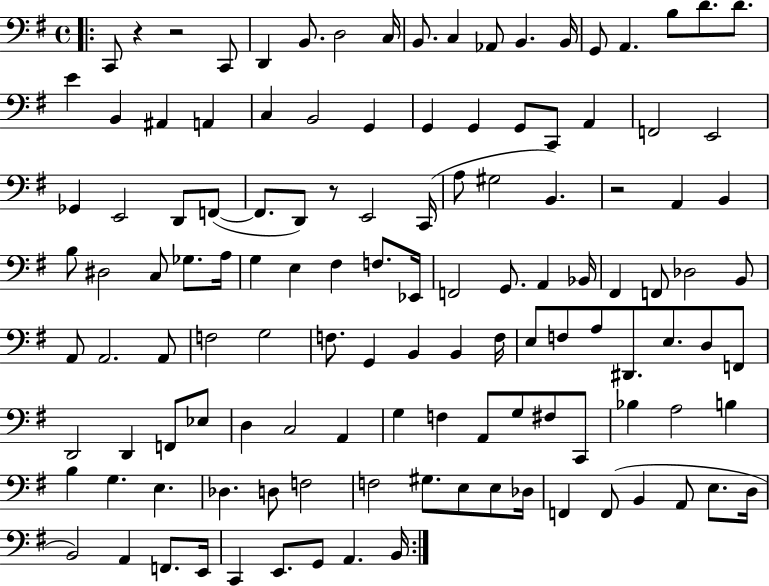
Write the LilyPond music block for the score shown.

{
  \clef bass
  \time 4/4
  \defaultTimeSignature
  \key g \major
  \repeat volta 2 { \bar ".|:" c,8 r4 r2 c,8 | d,4 b,8. d2 c16 | b,8. c4 aes,8 b,4. b,16 | g,8 a,4. b8 d'8. d'8. | \break e'4 b,4 ais,4 a,4 | c4 b,2 g,4 | g,4 g,4 g,8 c,8 a,4 | f,2 e,2 | \break ges,4 e,2 d,8 f,8~( | f,8. d,8) r8 e,2 c,16( | a8 gis2 b,4.) | r2 a,4 b,4 | \break b8 dis2 c8 ges8. a16 | g4 e4 fis4 f8. ees,16 | f,2 g,8. a,4 bes,16 | fis,4 f,8 des2 b,8 | \break a,8 a,2. a,8 | f2 g2 | f8. g,4 b,4 b,4 f16 | e8 f8 a8 dis,8. e8. d8 f,8 | \break d,2 d,4 f,8 ees8 | d4 c2 a,4 | g4 f4 a,8 g8 fis8 c,8 | bes4 a2 b4 | \break b4 g4. e4. | des4. d8 f2 | f2 gis8. e8 e8 des16 | f,4 f,8( b,4 a,8 e8. d16 | \break b,2) a,4 f,8. e,16 | c,4 e,8. g,8 a,4. b,16 | }
}